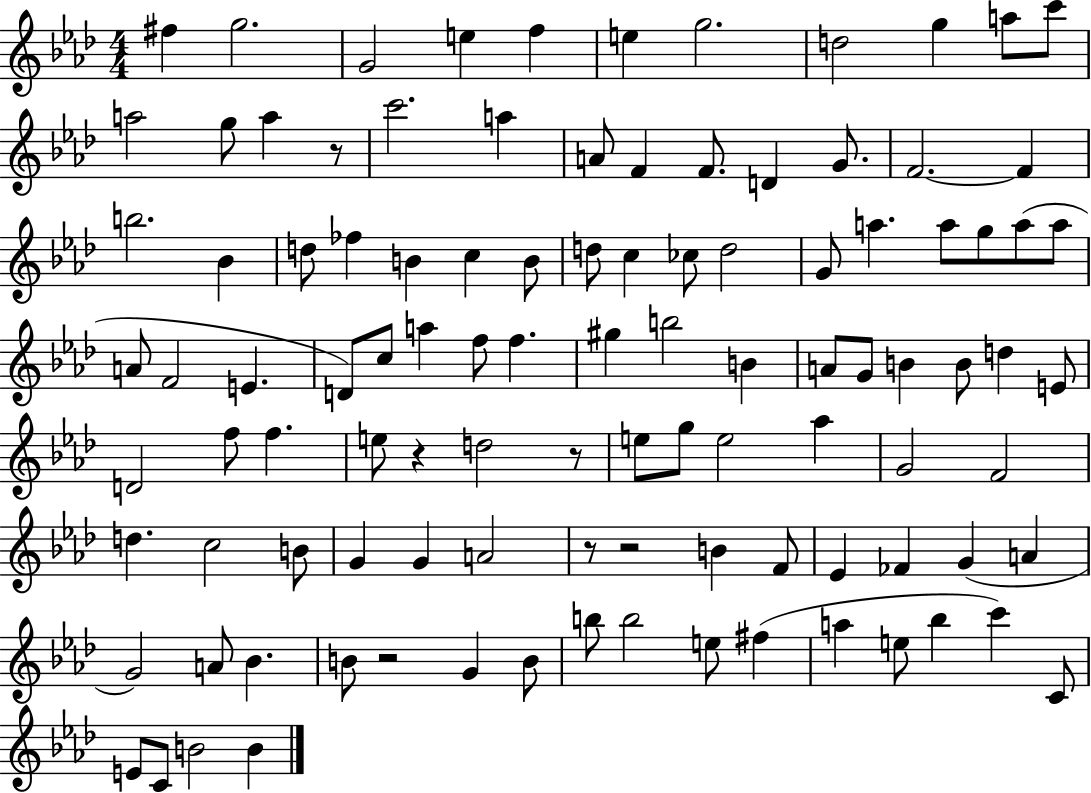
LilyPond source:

{
  \clef treble
  \numericTimeSignature
  \time 4/4
  \key aes \major
  fis''4 g''2. | g'2 e''4 f''4 | e''4 g''2. | d''2 g''4 a''8 c'''8 | \break a''2 g''8 a''4 r8 | c'''2. a''4 | a'8 f'4 f'8. d'4 g'8. | f'2.~ f'4 | \break b''2. bes'4 | d''8 fes''4 b'4 c''4 b'8 | d''8 c''4 ces''8 d''2 | g'8 a''4. a''8 g''8 a''8( a''8 | \break a'8 f'2 e'4. | d'8) c''8 a''4 f''8 f''4. | gis''4 b''2 b'4 | a'8 g'8 b'4 b'8 d''4 e'8 | \break d'2 f''8 f''4. | e''8 r4 d''2 r8 | e''8 g''8 e''2 aes''4 | g'2 f'2 | \break d''4. c''2 b'8 | g'4 g'4 a'2 | r8 r2 b'4 f'8 | ees'4 fes'4 g'4( a'4 | \break g'2) a'8 bes'4. | b'8 r2 g'4 b'8 | b''8 b''2 e''8 fis''4( | a''4 e''8 bes''4 c'''4) c'8 | \break e'8 c'8 b'2 b'4 | \bar "|."
}